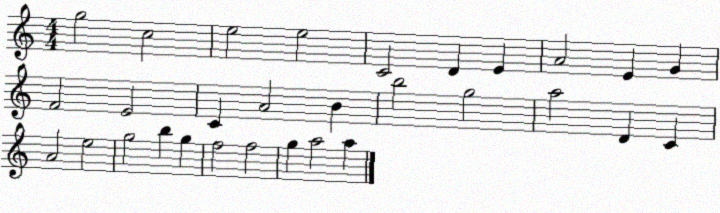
X:1
T:
M:4/4
L:1/8
K:C
g4 c4 | e4 e4 | C4 D2 E2 | A4 E2 G2 |
F4 E4 | C2 A4 B2 | b4 g4 | a4 D2 C2 |
A4 e4 | g4 b2 g2 | f4 f4 | g2 a4 a2 |]